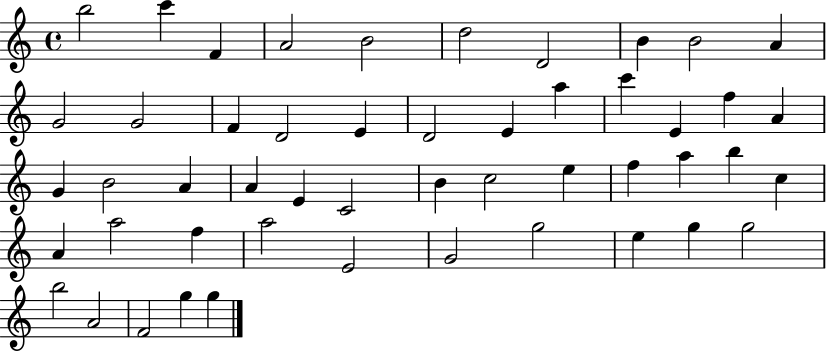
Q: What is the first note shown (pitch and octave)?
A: B5